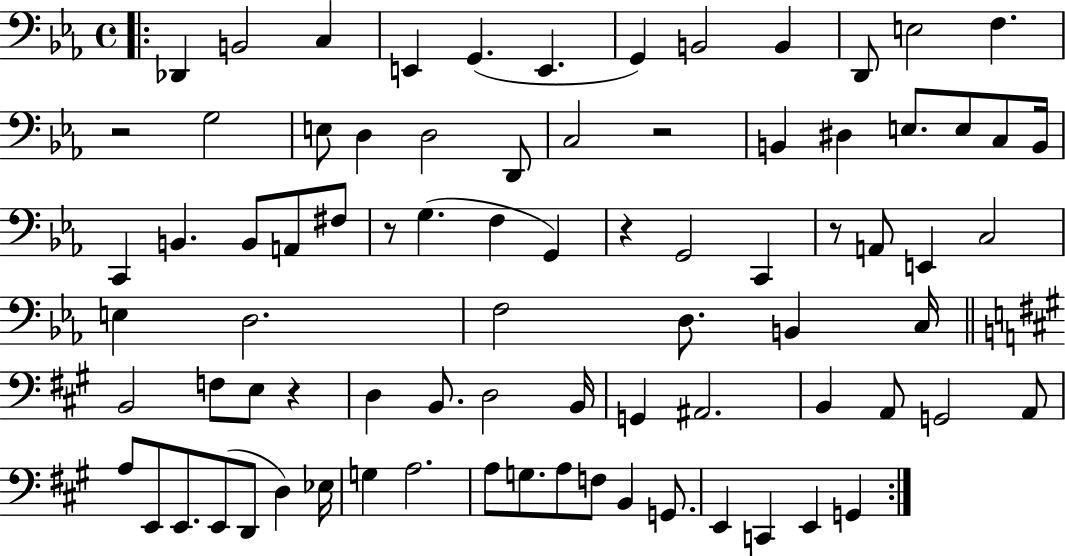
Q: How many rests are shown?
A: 6